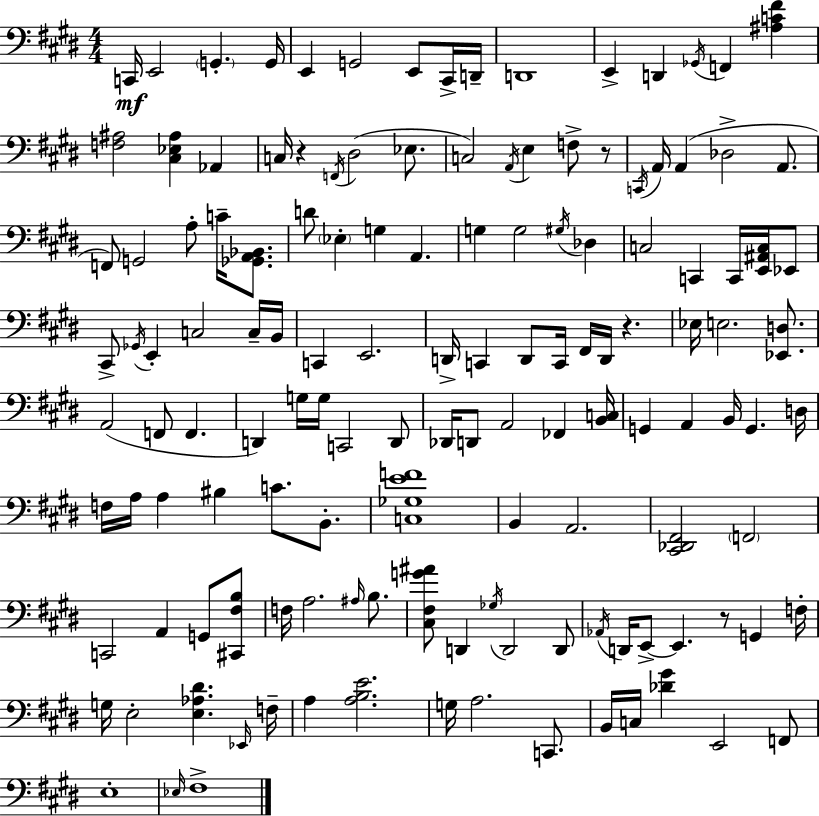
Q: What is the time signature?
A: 4/4